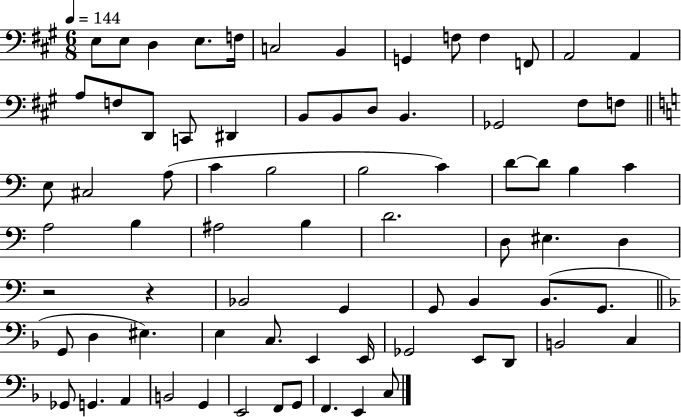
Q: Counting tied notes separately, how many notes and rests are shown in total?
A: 75